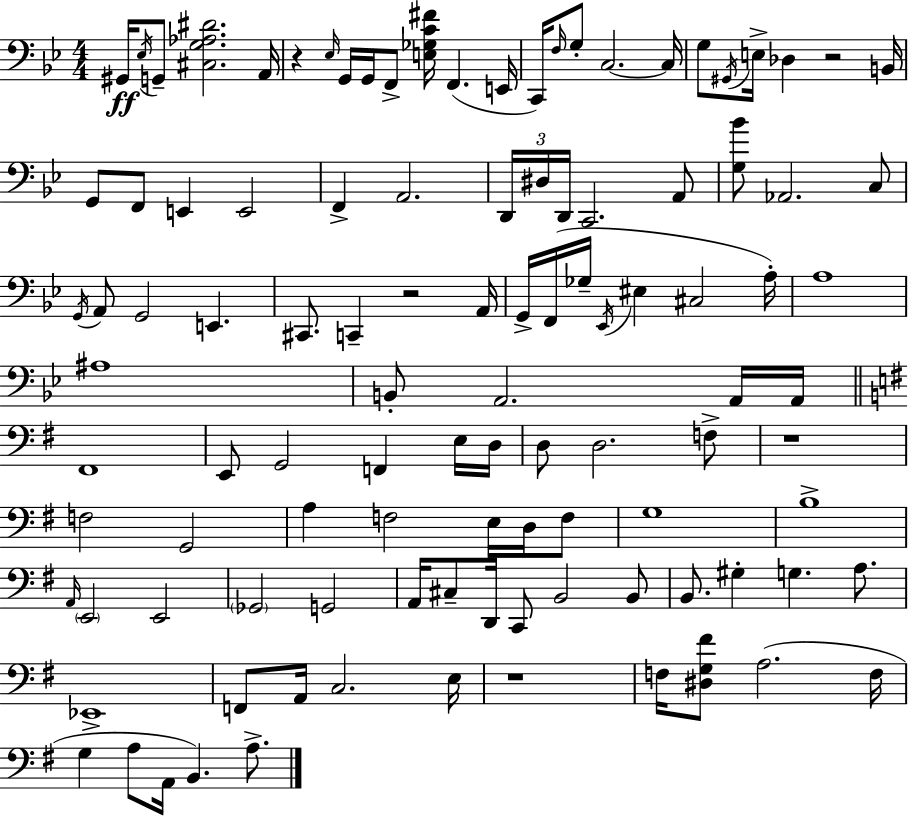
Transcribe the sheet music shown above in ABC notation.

X:1
T:
M:4/4
L:1/8
K:Bb clef=bass
!ff!^G,,/2 {/E,/2} !tenuto!=G,, [^C,=G,_A,^D]6 =A,,/2 | z2 {E,/2} G,,/2 G,,/2 !accent!F,, [=E,_G,C^F]/2 (=F,,3 =E,,/2 | C,,/2) {F,/2} .G, C,6- C,/2 | G, {/^G,,/2} !accent!=E,/2 _D,2 z4 =B,,/2 |
G,, F,, =E,,2 =E,,4 | !accent!F,,2 A,,6 | (3D,,/2 ^D,/2 =D,,/2 C,,6 A,, | [G,B] _A,,6 C, |
{/G,,/2} A,, G,,4 =E,,3 | ^C,,3/2 !tenuto!=C,,2 z4 A,,/2 | !accent!G,,/2 (F,,/2 !tenuto!_G,/2 {/E,,/2} ^E,2 ^C,4 .A,/2) | A,8 |
^A,8 | .=B,, A,,6 A,,/2 A,,/2 ||
K:G clef=bass
F,,8 | E,, G,,4 =F,,2 E,/2 D,/2 | D, D,6 !accent!=F, | z8 |
=F,4 G,,4 | A,2 =F,4 E,/2 D,/2 =F, | G,8 | !accent!B,8 |
{A,,/2} E,,4 E,,4 | _G,,4 =G,,4 | A,,/2 !tenuto!^C, D,,/2 =C,, B,,4 B,, | B,,3/2 .^G,2 =G,3 A,3/2 |
!accent!_E,,8 | =F,, A,,/2 C,6 E,/2 | z8 | =F,/2 [^D,G,^F] (A,6 =F,/2 |
G,2 A, A,,/2 B,,3) !accent!A,3/2 |]